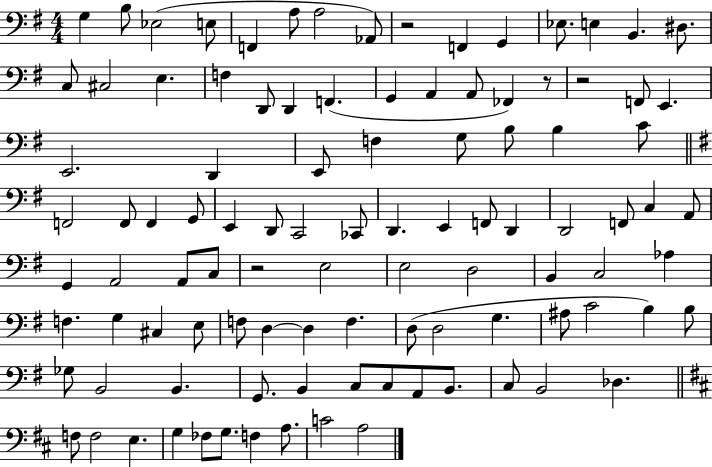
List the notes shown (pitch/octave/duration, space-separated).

G3/q B3/e Eb3/h E3/e F2/q A3/e A3/h Ab2/e R/h F2/q G2/q Eb3/e. E3/q B2/q. D#3/e. C3/e C#3/h E3/q. F3/q D2/e D2/q F2/q. G2/q A2/q A2/e Fb2/q R/e R/h F2/e E2/q. E2/h. D2/q E2/e F3/q G3/e B3/e B3/q C4/e F2/h F2/e F2/q G2/e E2/q D2/e C2/h Cb2/e D2/q. E2/q F2/e D2/q D2/h F2/e C3/q A2/e G2/q A2/h A2/e C3/e R/h E3/h E3/h D3/h B2/q C3/h Ab3/q F3/q. G3/q C#3/q E3/e F3/e D3/q D3/q F3/q. D3/e D3/h G3/q. A#3/e C4/h B3/q B3/e Gb3/e B2/h B2/q. G2/e. B2/q C3/e C3/e A2/e B2/e. C3/e B2/h Db3/q. F3/e F3/h E3/q. G3/q Fb3/e G3/e. F3/q A3/e. C4/h A3/h